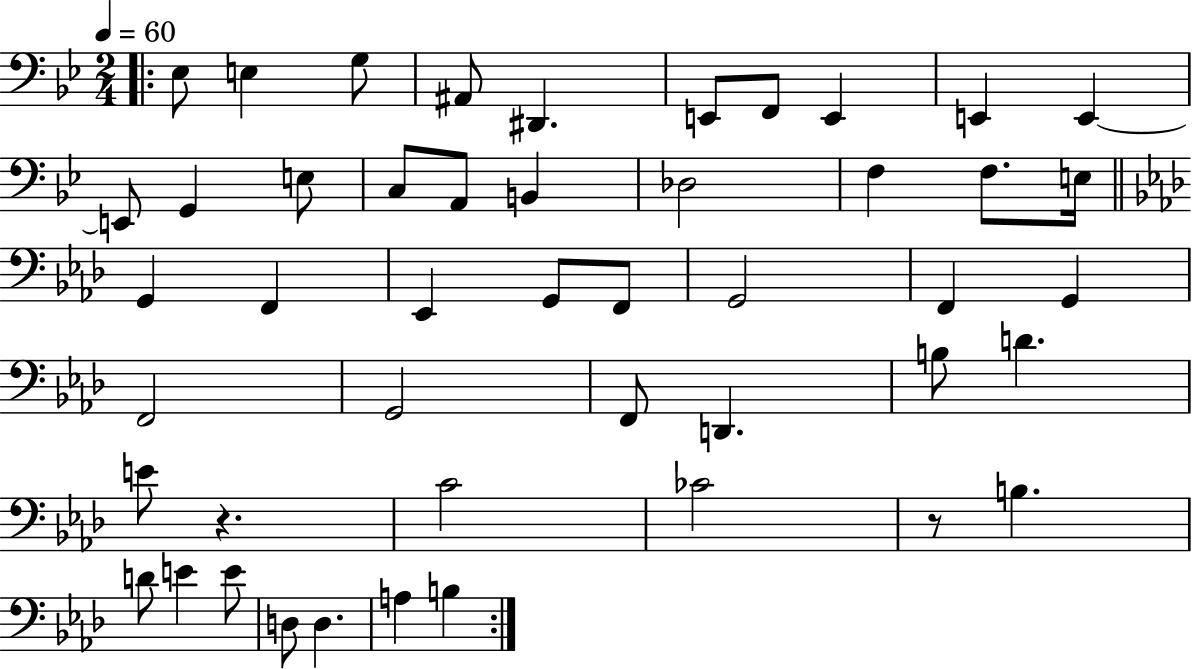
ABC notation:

X:1
T:
M:2/4
L:1/8
Q:1/4=60
K:Bb clef=bass
|: E, =E,2 G, | ^A,, ^D,,3 | =E,, F,, =E,,2 | =E,,2 =E,,2- |
=E,, G,,2 =E, | C, A,, =B,,2 | _D,4 | F,2 F,3/2 =E,/2 ||
K:Ab clef=bass
G,,2 F,,2 | E,,2 G,, F,, | G,,4 | F,,2 G,,2 |
F,,4 | G,,4 | F,, =D,,3 | =B, =D3 |
=E z3 | C4 | _C4 | z =B,3 |
=D =E2 =E | =D, =D,3 | =A,2 =B,2 :|